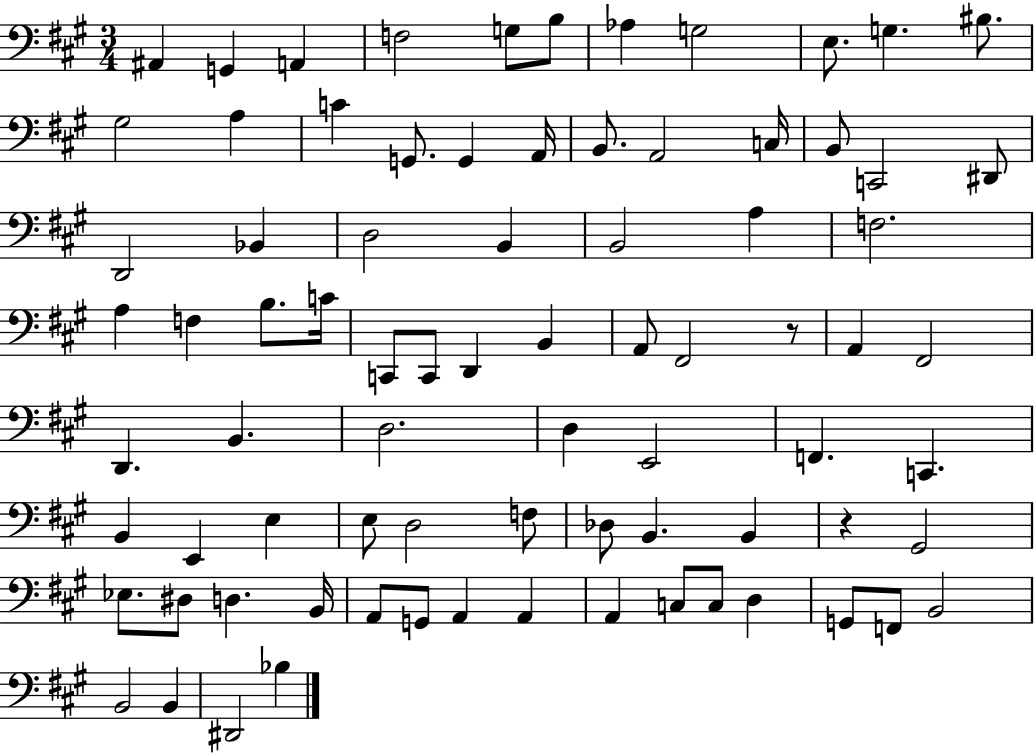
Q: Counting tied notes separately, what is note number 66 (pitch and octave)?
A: A2